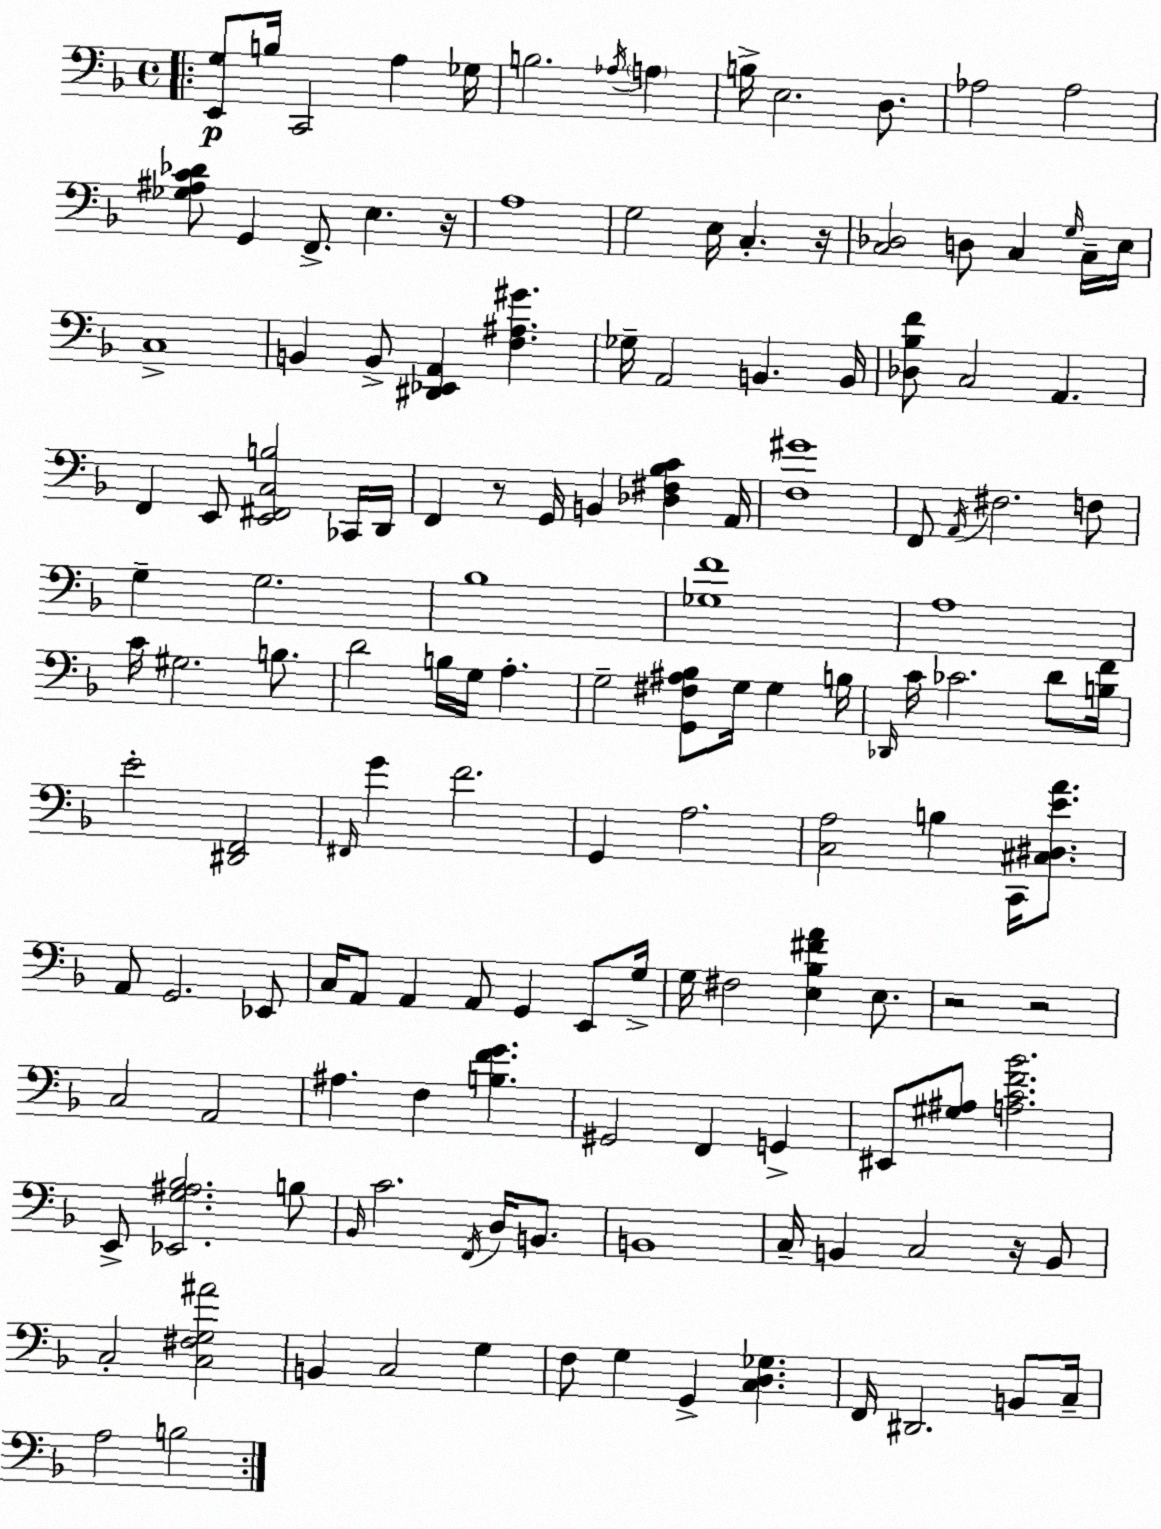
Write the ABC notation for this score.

X:1
T:
M:C
L:1/8
K:F clef=bass
|: !p![E,,G,] =B,/2 C,,4 A,2 _G,/2 | =B,6 {/_A,/2} =A,2 | !accent!=B,/2 E,6 D,3/2 | _A,4 _A,4 |
[_G,^A,C_D] =G,,2 !accent!F,,3/2 E,3 z/2 | A,8 | G,4 E,/2 .C,3 z/2 | [C,_D,]4 =D, C,2 {G,/2} !tenuto!C,/2 E,/2 |
!accent!C,8 | =B,,2 !accent!=B,, [^D,,_E,,A,,]2 [F,^A,^G]3 | !tenuto!_G,/2 A,,4 =B,,3 =B,,/2 | [_D,B,F] C,4 A,,3 |
F,,2 E,, [E,,^F,,C,=B,]4 _C,,/2 D,,/2 | F,,2 z G,,/2 =B,,2 [_D,^F,_B,C]2 A,,/2 | [F,^G]8 | F,, {/A,,/2} ^F,6 =F, |
!tenuto!G,2 G,6 | B,8 | [_G,F]8 | A,8 |
C/2 ^G,6 =B,3/2 | D4 =B,/2 G,/2 .A,3 | !tenuto!G,4 [G,,^F,^A,B,] G,/2 G,2 =B,/2 | {_D,,/2} C/2 _C6 =D [=B,F]/2 |
.E4 [^D,,F,,]4 | {^F,,/2} G2 =F6 | G,,2 A,6 | [C,A,]4 =B,2 C,,/2 [^C,^D,EA]3/2 |
A,, G,,6 _E,, | C,/2 A,, A,,2 A,, G,,2 E,, !accent!G,/2 | G,/2 ^F,4 [E,B,^FA]2 E,3/2 | z4 z4 |
C,4 A,,4 | ^A,3 F,2 [=B,FG]3 | ^G,,4 F,,2 !accent!=G,,2 | ^E,, [^G,^A,] [=A,CFB]6 |
!accent!E,, [_E,,G,^A,B,]6 =B, | {B,,/2} C6 {/F,,/2} D,/2 =B,,3/2 | =B,,8 | !tenuto!C,/2 =B,,2 C,4 z/2 =B,, |
.C,4 [C,^F,G,^A]4 | =B,,2 C,4 G,2 | F, G,2 !accent!G,,2 [C,D,_G,]3 | F,,/2 ^D,,6 =B,, !tenuto!C,/2 |
A,4 =B,4 :|